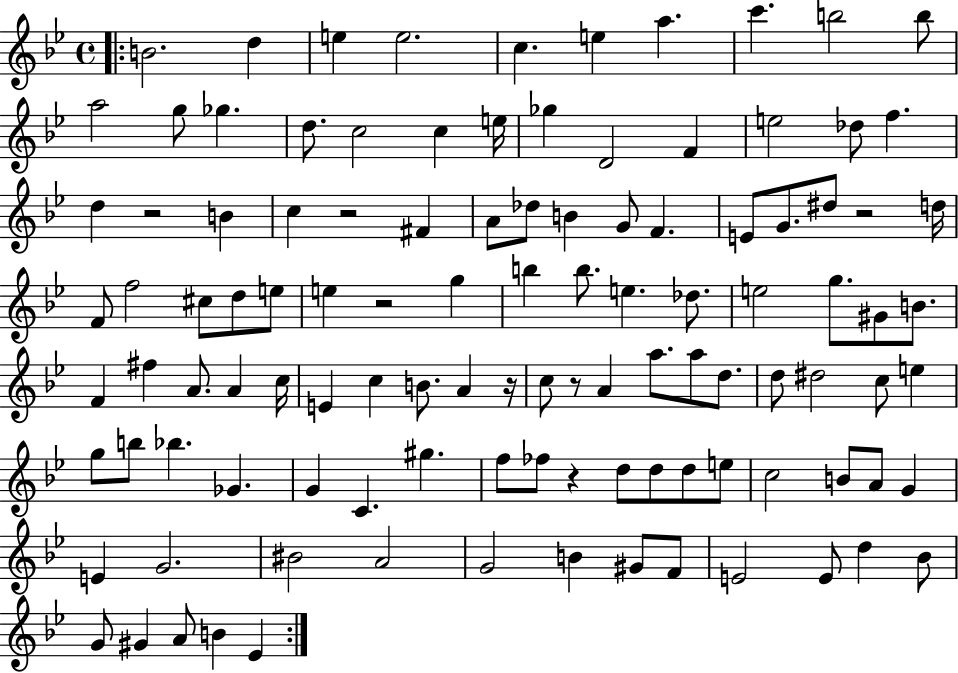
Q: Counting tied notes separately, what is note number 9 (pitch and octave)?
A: B5